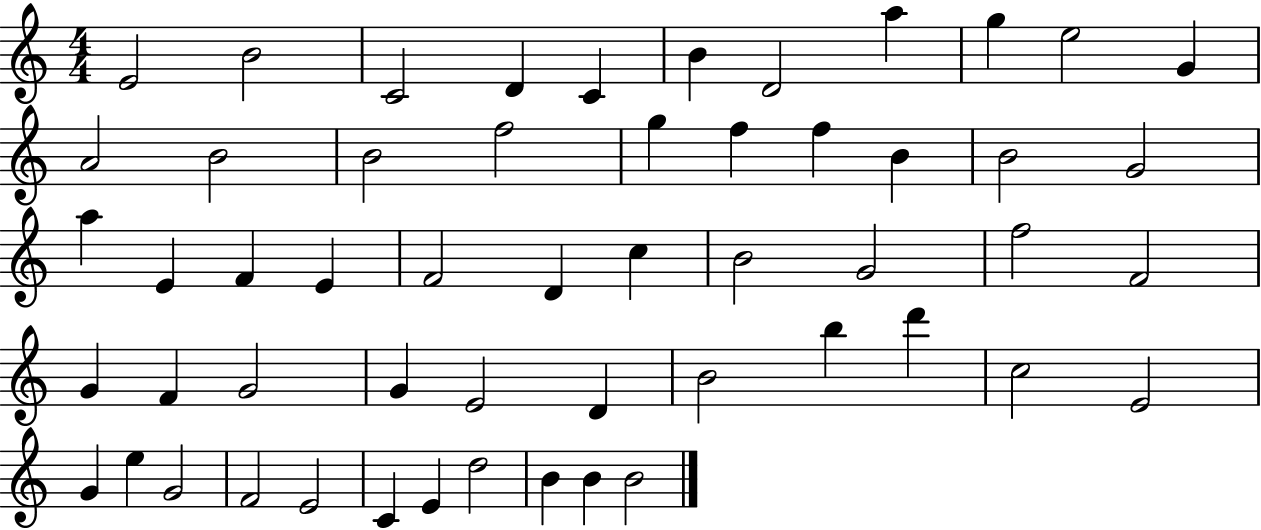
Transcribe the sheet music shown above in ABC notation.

X:1
T:
M:4/4
L:1/8
K:C
E4 B4 | C4 D2 C2 | B2 D4 a2 | g2 e4 G2 |
A4 B4 | B4 f4 | g2 f2 f2 B2 | B4 G4 |
a2 E2 F2 E2 | F4 D2 c2 | B4 G4 | f4 F4 |
G2 F2 G4 | G2 E4 D2 | B4 b2 d'2 | c4 E4 |
G2 e2 G4 | F4 E4 | C2 E2 d4 | B2 B2 B4 |]